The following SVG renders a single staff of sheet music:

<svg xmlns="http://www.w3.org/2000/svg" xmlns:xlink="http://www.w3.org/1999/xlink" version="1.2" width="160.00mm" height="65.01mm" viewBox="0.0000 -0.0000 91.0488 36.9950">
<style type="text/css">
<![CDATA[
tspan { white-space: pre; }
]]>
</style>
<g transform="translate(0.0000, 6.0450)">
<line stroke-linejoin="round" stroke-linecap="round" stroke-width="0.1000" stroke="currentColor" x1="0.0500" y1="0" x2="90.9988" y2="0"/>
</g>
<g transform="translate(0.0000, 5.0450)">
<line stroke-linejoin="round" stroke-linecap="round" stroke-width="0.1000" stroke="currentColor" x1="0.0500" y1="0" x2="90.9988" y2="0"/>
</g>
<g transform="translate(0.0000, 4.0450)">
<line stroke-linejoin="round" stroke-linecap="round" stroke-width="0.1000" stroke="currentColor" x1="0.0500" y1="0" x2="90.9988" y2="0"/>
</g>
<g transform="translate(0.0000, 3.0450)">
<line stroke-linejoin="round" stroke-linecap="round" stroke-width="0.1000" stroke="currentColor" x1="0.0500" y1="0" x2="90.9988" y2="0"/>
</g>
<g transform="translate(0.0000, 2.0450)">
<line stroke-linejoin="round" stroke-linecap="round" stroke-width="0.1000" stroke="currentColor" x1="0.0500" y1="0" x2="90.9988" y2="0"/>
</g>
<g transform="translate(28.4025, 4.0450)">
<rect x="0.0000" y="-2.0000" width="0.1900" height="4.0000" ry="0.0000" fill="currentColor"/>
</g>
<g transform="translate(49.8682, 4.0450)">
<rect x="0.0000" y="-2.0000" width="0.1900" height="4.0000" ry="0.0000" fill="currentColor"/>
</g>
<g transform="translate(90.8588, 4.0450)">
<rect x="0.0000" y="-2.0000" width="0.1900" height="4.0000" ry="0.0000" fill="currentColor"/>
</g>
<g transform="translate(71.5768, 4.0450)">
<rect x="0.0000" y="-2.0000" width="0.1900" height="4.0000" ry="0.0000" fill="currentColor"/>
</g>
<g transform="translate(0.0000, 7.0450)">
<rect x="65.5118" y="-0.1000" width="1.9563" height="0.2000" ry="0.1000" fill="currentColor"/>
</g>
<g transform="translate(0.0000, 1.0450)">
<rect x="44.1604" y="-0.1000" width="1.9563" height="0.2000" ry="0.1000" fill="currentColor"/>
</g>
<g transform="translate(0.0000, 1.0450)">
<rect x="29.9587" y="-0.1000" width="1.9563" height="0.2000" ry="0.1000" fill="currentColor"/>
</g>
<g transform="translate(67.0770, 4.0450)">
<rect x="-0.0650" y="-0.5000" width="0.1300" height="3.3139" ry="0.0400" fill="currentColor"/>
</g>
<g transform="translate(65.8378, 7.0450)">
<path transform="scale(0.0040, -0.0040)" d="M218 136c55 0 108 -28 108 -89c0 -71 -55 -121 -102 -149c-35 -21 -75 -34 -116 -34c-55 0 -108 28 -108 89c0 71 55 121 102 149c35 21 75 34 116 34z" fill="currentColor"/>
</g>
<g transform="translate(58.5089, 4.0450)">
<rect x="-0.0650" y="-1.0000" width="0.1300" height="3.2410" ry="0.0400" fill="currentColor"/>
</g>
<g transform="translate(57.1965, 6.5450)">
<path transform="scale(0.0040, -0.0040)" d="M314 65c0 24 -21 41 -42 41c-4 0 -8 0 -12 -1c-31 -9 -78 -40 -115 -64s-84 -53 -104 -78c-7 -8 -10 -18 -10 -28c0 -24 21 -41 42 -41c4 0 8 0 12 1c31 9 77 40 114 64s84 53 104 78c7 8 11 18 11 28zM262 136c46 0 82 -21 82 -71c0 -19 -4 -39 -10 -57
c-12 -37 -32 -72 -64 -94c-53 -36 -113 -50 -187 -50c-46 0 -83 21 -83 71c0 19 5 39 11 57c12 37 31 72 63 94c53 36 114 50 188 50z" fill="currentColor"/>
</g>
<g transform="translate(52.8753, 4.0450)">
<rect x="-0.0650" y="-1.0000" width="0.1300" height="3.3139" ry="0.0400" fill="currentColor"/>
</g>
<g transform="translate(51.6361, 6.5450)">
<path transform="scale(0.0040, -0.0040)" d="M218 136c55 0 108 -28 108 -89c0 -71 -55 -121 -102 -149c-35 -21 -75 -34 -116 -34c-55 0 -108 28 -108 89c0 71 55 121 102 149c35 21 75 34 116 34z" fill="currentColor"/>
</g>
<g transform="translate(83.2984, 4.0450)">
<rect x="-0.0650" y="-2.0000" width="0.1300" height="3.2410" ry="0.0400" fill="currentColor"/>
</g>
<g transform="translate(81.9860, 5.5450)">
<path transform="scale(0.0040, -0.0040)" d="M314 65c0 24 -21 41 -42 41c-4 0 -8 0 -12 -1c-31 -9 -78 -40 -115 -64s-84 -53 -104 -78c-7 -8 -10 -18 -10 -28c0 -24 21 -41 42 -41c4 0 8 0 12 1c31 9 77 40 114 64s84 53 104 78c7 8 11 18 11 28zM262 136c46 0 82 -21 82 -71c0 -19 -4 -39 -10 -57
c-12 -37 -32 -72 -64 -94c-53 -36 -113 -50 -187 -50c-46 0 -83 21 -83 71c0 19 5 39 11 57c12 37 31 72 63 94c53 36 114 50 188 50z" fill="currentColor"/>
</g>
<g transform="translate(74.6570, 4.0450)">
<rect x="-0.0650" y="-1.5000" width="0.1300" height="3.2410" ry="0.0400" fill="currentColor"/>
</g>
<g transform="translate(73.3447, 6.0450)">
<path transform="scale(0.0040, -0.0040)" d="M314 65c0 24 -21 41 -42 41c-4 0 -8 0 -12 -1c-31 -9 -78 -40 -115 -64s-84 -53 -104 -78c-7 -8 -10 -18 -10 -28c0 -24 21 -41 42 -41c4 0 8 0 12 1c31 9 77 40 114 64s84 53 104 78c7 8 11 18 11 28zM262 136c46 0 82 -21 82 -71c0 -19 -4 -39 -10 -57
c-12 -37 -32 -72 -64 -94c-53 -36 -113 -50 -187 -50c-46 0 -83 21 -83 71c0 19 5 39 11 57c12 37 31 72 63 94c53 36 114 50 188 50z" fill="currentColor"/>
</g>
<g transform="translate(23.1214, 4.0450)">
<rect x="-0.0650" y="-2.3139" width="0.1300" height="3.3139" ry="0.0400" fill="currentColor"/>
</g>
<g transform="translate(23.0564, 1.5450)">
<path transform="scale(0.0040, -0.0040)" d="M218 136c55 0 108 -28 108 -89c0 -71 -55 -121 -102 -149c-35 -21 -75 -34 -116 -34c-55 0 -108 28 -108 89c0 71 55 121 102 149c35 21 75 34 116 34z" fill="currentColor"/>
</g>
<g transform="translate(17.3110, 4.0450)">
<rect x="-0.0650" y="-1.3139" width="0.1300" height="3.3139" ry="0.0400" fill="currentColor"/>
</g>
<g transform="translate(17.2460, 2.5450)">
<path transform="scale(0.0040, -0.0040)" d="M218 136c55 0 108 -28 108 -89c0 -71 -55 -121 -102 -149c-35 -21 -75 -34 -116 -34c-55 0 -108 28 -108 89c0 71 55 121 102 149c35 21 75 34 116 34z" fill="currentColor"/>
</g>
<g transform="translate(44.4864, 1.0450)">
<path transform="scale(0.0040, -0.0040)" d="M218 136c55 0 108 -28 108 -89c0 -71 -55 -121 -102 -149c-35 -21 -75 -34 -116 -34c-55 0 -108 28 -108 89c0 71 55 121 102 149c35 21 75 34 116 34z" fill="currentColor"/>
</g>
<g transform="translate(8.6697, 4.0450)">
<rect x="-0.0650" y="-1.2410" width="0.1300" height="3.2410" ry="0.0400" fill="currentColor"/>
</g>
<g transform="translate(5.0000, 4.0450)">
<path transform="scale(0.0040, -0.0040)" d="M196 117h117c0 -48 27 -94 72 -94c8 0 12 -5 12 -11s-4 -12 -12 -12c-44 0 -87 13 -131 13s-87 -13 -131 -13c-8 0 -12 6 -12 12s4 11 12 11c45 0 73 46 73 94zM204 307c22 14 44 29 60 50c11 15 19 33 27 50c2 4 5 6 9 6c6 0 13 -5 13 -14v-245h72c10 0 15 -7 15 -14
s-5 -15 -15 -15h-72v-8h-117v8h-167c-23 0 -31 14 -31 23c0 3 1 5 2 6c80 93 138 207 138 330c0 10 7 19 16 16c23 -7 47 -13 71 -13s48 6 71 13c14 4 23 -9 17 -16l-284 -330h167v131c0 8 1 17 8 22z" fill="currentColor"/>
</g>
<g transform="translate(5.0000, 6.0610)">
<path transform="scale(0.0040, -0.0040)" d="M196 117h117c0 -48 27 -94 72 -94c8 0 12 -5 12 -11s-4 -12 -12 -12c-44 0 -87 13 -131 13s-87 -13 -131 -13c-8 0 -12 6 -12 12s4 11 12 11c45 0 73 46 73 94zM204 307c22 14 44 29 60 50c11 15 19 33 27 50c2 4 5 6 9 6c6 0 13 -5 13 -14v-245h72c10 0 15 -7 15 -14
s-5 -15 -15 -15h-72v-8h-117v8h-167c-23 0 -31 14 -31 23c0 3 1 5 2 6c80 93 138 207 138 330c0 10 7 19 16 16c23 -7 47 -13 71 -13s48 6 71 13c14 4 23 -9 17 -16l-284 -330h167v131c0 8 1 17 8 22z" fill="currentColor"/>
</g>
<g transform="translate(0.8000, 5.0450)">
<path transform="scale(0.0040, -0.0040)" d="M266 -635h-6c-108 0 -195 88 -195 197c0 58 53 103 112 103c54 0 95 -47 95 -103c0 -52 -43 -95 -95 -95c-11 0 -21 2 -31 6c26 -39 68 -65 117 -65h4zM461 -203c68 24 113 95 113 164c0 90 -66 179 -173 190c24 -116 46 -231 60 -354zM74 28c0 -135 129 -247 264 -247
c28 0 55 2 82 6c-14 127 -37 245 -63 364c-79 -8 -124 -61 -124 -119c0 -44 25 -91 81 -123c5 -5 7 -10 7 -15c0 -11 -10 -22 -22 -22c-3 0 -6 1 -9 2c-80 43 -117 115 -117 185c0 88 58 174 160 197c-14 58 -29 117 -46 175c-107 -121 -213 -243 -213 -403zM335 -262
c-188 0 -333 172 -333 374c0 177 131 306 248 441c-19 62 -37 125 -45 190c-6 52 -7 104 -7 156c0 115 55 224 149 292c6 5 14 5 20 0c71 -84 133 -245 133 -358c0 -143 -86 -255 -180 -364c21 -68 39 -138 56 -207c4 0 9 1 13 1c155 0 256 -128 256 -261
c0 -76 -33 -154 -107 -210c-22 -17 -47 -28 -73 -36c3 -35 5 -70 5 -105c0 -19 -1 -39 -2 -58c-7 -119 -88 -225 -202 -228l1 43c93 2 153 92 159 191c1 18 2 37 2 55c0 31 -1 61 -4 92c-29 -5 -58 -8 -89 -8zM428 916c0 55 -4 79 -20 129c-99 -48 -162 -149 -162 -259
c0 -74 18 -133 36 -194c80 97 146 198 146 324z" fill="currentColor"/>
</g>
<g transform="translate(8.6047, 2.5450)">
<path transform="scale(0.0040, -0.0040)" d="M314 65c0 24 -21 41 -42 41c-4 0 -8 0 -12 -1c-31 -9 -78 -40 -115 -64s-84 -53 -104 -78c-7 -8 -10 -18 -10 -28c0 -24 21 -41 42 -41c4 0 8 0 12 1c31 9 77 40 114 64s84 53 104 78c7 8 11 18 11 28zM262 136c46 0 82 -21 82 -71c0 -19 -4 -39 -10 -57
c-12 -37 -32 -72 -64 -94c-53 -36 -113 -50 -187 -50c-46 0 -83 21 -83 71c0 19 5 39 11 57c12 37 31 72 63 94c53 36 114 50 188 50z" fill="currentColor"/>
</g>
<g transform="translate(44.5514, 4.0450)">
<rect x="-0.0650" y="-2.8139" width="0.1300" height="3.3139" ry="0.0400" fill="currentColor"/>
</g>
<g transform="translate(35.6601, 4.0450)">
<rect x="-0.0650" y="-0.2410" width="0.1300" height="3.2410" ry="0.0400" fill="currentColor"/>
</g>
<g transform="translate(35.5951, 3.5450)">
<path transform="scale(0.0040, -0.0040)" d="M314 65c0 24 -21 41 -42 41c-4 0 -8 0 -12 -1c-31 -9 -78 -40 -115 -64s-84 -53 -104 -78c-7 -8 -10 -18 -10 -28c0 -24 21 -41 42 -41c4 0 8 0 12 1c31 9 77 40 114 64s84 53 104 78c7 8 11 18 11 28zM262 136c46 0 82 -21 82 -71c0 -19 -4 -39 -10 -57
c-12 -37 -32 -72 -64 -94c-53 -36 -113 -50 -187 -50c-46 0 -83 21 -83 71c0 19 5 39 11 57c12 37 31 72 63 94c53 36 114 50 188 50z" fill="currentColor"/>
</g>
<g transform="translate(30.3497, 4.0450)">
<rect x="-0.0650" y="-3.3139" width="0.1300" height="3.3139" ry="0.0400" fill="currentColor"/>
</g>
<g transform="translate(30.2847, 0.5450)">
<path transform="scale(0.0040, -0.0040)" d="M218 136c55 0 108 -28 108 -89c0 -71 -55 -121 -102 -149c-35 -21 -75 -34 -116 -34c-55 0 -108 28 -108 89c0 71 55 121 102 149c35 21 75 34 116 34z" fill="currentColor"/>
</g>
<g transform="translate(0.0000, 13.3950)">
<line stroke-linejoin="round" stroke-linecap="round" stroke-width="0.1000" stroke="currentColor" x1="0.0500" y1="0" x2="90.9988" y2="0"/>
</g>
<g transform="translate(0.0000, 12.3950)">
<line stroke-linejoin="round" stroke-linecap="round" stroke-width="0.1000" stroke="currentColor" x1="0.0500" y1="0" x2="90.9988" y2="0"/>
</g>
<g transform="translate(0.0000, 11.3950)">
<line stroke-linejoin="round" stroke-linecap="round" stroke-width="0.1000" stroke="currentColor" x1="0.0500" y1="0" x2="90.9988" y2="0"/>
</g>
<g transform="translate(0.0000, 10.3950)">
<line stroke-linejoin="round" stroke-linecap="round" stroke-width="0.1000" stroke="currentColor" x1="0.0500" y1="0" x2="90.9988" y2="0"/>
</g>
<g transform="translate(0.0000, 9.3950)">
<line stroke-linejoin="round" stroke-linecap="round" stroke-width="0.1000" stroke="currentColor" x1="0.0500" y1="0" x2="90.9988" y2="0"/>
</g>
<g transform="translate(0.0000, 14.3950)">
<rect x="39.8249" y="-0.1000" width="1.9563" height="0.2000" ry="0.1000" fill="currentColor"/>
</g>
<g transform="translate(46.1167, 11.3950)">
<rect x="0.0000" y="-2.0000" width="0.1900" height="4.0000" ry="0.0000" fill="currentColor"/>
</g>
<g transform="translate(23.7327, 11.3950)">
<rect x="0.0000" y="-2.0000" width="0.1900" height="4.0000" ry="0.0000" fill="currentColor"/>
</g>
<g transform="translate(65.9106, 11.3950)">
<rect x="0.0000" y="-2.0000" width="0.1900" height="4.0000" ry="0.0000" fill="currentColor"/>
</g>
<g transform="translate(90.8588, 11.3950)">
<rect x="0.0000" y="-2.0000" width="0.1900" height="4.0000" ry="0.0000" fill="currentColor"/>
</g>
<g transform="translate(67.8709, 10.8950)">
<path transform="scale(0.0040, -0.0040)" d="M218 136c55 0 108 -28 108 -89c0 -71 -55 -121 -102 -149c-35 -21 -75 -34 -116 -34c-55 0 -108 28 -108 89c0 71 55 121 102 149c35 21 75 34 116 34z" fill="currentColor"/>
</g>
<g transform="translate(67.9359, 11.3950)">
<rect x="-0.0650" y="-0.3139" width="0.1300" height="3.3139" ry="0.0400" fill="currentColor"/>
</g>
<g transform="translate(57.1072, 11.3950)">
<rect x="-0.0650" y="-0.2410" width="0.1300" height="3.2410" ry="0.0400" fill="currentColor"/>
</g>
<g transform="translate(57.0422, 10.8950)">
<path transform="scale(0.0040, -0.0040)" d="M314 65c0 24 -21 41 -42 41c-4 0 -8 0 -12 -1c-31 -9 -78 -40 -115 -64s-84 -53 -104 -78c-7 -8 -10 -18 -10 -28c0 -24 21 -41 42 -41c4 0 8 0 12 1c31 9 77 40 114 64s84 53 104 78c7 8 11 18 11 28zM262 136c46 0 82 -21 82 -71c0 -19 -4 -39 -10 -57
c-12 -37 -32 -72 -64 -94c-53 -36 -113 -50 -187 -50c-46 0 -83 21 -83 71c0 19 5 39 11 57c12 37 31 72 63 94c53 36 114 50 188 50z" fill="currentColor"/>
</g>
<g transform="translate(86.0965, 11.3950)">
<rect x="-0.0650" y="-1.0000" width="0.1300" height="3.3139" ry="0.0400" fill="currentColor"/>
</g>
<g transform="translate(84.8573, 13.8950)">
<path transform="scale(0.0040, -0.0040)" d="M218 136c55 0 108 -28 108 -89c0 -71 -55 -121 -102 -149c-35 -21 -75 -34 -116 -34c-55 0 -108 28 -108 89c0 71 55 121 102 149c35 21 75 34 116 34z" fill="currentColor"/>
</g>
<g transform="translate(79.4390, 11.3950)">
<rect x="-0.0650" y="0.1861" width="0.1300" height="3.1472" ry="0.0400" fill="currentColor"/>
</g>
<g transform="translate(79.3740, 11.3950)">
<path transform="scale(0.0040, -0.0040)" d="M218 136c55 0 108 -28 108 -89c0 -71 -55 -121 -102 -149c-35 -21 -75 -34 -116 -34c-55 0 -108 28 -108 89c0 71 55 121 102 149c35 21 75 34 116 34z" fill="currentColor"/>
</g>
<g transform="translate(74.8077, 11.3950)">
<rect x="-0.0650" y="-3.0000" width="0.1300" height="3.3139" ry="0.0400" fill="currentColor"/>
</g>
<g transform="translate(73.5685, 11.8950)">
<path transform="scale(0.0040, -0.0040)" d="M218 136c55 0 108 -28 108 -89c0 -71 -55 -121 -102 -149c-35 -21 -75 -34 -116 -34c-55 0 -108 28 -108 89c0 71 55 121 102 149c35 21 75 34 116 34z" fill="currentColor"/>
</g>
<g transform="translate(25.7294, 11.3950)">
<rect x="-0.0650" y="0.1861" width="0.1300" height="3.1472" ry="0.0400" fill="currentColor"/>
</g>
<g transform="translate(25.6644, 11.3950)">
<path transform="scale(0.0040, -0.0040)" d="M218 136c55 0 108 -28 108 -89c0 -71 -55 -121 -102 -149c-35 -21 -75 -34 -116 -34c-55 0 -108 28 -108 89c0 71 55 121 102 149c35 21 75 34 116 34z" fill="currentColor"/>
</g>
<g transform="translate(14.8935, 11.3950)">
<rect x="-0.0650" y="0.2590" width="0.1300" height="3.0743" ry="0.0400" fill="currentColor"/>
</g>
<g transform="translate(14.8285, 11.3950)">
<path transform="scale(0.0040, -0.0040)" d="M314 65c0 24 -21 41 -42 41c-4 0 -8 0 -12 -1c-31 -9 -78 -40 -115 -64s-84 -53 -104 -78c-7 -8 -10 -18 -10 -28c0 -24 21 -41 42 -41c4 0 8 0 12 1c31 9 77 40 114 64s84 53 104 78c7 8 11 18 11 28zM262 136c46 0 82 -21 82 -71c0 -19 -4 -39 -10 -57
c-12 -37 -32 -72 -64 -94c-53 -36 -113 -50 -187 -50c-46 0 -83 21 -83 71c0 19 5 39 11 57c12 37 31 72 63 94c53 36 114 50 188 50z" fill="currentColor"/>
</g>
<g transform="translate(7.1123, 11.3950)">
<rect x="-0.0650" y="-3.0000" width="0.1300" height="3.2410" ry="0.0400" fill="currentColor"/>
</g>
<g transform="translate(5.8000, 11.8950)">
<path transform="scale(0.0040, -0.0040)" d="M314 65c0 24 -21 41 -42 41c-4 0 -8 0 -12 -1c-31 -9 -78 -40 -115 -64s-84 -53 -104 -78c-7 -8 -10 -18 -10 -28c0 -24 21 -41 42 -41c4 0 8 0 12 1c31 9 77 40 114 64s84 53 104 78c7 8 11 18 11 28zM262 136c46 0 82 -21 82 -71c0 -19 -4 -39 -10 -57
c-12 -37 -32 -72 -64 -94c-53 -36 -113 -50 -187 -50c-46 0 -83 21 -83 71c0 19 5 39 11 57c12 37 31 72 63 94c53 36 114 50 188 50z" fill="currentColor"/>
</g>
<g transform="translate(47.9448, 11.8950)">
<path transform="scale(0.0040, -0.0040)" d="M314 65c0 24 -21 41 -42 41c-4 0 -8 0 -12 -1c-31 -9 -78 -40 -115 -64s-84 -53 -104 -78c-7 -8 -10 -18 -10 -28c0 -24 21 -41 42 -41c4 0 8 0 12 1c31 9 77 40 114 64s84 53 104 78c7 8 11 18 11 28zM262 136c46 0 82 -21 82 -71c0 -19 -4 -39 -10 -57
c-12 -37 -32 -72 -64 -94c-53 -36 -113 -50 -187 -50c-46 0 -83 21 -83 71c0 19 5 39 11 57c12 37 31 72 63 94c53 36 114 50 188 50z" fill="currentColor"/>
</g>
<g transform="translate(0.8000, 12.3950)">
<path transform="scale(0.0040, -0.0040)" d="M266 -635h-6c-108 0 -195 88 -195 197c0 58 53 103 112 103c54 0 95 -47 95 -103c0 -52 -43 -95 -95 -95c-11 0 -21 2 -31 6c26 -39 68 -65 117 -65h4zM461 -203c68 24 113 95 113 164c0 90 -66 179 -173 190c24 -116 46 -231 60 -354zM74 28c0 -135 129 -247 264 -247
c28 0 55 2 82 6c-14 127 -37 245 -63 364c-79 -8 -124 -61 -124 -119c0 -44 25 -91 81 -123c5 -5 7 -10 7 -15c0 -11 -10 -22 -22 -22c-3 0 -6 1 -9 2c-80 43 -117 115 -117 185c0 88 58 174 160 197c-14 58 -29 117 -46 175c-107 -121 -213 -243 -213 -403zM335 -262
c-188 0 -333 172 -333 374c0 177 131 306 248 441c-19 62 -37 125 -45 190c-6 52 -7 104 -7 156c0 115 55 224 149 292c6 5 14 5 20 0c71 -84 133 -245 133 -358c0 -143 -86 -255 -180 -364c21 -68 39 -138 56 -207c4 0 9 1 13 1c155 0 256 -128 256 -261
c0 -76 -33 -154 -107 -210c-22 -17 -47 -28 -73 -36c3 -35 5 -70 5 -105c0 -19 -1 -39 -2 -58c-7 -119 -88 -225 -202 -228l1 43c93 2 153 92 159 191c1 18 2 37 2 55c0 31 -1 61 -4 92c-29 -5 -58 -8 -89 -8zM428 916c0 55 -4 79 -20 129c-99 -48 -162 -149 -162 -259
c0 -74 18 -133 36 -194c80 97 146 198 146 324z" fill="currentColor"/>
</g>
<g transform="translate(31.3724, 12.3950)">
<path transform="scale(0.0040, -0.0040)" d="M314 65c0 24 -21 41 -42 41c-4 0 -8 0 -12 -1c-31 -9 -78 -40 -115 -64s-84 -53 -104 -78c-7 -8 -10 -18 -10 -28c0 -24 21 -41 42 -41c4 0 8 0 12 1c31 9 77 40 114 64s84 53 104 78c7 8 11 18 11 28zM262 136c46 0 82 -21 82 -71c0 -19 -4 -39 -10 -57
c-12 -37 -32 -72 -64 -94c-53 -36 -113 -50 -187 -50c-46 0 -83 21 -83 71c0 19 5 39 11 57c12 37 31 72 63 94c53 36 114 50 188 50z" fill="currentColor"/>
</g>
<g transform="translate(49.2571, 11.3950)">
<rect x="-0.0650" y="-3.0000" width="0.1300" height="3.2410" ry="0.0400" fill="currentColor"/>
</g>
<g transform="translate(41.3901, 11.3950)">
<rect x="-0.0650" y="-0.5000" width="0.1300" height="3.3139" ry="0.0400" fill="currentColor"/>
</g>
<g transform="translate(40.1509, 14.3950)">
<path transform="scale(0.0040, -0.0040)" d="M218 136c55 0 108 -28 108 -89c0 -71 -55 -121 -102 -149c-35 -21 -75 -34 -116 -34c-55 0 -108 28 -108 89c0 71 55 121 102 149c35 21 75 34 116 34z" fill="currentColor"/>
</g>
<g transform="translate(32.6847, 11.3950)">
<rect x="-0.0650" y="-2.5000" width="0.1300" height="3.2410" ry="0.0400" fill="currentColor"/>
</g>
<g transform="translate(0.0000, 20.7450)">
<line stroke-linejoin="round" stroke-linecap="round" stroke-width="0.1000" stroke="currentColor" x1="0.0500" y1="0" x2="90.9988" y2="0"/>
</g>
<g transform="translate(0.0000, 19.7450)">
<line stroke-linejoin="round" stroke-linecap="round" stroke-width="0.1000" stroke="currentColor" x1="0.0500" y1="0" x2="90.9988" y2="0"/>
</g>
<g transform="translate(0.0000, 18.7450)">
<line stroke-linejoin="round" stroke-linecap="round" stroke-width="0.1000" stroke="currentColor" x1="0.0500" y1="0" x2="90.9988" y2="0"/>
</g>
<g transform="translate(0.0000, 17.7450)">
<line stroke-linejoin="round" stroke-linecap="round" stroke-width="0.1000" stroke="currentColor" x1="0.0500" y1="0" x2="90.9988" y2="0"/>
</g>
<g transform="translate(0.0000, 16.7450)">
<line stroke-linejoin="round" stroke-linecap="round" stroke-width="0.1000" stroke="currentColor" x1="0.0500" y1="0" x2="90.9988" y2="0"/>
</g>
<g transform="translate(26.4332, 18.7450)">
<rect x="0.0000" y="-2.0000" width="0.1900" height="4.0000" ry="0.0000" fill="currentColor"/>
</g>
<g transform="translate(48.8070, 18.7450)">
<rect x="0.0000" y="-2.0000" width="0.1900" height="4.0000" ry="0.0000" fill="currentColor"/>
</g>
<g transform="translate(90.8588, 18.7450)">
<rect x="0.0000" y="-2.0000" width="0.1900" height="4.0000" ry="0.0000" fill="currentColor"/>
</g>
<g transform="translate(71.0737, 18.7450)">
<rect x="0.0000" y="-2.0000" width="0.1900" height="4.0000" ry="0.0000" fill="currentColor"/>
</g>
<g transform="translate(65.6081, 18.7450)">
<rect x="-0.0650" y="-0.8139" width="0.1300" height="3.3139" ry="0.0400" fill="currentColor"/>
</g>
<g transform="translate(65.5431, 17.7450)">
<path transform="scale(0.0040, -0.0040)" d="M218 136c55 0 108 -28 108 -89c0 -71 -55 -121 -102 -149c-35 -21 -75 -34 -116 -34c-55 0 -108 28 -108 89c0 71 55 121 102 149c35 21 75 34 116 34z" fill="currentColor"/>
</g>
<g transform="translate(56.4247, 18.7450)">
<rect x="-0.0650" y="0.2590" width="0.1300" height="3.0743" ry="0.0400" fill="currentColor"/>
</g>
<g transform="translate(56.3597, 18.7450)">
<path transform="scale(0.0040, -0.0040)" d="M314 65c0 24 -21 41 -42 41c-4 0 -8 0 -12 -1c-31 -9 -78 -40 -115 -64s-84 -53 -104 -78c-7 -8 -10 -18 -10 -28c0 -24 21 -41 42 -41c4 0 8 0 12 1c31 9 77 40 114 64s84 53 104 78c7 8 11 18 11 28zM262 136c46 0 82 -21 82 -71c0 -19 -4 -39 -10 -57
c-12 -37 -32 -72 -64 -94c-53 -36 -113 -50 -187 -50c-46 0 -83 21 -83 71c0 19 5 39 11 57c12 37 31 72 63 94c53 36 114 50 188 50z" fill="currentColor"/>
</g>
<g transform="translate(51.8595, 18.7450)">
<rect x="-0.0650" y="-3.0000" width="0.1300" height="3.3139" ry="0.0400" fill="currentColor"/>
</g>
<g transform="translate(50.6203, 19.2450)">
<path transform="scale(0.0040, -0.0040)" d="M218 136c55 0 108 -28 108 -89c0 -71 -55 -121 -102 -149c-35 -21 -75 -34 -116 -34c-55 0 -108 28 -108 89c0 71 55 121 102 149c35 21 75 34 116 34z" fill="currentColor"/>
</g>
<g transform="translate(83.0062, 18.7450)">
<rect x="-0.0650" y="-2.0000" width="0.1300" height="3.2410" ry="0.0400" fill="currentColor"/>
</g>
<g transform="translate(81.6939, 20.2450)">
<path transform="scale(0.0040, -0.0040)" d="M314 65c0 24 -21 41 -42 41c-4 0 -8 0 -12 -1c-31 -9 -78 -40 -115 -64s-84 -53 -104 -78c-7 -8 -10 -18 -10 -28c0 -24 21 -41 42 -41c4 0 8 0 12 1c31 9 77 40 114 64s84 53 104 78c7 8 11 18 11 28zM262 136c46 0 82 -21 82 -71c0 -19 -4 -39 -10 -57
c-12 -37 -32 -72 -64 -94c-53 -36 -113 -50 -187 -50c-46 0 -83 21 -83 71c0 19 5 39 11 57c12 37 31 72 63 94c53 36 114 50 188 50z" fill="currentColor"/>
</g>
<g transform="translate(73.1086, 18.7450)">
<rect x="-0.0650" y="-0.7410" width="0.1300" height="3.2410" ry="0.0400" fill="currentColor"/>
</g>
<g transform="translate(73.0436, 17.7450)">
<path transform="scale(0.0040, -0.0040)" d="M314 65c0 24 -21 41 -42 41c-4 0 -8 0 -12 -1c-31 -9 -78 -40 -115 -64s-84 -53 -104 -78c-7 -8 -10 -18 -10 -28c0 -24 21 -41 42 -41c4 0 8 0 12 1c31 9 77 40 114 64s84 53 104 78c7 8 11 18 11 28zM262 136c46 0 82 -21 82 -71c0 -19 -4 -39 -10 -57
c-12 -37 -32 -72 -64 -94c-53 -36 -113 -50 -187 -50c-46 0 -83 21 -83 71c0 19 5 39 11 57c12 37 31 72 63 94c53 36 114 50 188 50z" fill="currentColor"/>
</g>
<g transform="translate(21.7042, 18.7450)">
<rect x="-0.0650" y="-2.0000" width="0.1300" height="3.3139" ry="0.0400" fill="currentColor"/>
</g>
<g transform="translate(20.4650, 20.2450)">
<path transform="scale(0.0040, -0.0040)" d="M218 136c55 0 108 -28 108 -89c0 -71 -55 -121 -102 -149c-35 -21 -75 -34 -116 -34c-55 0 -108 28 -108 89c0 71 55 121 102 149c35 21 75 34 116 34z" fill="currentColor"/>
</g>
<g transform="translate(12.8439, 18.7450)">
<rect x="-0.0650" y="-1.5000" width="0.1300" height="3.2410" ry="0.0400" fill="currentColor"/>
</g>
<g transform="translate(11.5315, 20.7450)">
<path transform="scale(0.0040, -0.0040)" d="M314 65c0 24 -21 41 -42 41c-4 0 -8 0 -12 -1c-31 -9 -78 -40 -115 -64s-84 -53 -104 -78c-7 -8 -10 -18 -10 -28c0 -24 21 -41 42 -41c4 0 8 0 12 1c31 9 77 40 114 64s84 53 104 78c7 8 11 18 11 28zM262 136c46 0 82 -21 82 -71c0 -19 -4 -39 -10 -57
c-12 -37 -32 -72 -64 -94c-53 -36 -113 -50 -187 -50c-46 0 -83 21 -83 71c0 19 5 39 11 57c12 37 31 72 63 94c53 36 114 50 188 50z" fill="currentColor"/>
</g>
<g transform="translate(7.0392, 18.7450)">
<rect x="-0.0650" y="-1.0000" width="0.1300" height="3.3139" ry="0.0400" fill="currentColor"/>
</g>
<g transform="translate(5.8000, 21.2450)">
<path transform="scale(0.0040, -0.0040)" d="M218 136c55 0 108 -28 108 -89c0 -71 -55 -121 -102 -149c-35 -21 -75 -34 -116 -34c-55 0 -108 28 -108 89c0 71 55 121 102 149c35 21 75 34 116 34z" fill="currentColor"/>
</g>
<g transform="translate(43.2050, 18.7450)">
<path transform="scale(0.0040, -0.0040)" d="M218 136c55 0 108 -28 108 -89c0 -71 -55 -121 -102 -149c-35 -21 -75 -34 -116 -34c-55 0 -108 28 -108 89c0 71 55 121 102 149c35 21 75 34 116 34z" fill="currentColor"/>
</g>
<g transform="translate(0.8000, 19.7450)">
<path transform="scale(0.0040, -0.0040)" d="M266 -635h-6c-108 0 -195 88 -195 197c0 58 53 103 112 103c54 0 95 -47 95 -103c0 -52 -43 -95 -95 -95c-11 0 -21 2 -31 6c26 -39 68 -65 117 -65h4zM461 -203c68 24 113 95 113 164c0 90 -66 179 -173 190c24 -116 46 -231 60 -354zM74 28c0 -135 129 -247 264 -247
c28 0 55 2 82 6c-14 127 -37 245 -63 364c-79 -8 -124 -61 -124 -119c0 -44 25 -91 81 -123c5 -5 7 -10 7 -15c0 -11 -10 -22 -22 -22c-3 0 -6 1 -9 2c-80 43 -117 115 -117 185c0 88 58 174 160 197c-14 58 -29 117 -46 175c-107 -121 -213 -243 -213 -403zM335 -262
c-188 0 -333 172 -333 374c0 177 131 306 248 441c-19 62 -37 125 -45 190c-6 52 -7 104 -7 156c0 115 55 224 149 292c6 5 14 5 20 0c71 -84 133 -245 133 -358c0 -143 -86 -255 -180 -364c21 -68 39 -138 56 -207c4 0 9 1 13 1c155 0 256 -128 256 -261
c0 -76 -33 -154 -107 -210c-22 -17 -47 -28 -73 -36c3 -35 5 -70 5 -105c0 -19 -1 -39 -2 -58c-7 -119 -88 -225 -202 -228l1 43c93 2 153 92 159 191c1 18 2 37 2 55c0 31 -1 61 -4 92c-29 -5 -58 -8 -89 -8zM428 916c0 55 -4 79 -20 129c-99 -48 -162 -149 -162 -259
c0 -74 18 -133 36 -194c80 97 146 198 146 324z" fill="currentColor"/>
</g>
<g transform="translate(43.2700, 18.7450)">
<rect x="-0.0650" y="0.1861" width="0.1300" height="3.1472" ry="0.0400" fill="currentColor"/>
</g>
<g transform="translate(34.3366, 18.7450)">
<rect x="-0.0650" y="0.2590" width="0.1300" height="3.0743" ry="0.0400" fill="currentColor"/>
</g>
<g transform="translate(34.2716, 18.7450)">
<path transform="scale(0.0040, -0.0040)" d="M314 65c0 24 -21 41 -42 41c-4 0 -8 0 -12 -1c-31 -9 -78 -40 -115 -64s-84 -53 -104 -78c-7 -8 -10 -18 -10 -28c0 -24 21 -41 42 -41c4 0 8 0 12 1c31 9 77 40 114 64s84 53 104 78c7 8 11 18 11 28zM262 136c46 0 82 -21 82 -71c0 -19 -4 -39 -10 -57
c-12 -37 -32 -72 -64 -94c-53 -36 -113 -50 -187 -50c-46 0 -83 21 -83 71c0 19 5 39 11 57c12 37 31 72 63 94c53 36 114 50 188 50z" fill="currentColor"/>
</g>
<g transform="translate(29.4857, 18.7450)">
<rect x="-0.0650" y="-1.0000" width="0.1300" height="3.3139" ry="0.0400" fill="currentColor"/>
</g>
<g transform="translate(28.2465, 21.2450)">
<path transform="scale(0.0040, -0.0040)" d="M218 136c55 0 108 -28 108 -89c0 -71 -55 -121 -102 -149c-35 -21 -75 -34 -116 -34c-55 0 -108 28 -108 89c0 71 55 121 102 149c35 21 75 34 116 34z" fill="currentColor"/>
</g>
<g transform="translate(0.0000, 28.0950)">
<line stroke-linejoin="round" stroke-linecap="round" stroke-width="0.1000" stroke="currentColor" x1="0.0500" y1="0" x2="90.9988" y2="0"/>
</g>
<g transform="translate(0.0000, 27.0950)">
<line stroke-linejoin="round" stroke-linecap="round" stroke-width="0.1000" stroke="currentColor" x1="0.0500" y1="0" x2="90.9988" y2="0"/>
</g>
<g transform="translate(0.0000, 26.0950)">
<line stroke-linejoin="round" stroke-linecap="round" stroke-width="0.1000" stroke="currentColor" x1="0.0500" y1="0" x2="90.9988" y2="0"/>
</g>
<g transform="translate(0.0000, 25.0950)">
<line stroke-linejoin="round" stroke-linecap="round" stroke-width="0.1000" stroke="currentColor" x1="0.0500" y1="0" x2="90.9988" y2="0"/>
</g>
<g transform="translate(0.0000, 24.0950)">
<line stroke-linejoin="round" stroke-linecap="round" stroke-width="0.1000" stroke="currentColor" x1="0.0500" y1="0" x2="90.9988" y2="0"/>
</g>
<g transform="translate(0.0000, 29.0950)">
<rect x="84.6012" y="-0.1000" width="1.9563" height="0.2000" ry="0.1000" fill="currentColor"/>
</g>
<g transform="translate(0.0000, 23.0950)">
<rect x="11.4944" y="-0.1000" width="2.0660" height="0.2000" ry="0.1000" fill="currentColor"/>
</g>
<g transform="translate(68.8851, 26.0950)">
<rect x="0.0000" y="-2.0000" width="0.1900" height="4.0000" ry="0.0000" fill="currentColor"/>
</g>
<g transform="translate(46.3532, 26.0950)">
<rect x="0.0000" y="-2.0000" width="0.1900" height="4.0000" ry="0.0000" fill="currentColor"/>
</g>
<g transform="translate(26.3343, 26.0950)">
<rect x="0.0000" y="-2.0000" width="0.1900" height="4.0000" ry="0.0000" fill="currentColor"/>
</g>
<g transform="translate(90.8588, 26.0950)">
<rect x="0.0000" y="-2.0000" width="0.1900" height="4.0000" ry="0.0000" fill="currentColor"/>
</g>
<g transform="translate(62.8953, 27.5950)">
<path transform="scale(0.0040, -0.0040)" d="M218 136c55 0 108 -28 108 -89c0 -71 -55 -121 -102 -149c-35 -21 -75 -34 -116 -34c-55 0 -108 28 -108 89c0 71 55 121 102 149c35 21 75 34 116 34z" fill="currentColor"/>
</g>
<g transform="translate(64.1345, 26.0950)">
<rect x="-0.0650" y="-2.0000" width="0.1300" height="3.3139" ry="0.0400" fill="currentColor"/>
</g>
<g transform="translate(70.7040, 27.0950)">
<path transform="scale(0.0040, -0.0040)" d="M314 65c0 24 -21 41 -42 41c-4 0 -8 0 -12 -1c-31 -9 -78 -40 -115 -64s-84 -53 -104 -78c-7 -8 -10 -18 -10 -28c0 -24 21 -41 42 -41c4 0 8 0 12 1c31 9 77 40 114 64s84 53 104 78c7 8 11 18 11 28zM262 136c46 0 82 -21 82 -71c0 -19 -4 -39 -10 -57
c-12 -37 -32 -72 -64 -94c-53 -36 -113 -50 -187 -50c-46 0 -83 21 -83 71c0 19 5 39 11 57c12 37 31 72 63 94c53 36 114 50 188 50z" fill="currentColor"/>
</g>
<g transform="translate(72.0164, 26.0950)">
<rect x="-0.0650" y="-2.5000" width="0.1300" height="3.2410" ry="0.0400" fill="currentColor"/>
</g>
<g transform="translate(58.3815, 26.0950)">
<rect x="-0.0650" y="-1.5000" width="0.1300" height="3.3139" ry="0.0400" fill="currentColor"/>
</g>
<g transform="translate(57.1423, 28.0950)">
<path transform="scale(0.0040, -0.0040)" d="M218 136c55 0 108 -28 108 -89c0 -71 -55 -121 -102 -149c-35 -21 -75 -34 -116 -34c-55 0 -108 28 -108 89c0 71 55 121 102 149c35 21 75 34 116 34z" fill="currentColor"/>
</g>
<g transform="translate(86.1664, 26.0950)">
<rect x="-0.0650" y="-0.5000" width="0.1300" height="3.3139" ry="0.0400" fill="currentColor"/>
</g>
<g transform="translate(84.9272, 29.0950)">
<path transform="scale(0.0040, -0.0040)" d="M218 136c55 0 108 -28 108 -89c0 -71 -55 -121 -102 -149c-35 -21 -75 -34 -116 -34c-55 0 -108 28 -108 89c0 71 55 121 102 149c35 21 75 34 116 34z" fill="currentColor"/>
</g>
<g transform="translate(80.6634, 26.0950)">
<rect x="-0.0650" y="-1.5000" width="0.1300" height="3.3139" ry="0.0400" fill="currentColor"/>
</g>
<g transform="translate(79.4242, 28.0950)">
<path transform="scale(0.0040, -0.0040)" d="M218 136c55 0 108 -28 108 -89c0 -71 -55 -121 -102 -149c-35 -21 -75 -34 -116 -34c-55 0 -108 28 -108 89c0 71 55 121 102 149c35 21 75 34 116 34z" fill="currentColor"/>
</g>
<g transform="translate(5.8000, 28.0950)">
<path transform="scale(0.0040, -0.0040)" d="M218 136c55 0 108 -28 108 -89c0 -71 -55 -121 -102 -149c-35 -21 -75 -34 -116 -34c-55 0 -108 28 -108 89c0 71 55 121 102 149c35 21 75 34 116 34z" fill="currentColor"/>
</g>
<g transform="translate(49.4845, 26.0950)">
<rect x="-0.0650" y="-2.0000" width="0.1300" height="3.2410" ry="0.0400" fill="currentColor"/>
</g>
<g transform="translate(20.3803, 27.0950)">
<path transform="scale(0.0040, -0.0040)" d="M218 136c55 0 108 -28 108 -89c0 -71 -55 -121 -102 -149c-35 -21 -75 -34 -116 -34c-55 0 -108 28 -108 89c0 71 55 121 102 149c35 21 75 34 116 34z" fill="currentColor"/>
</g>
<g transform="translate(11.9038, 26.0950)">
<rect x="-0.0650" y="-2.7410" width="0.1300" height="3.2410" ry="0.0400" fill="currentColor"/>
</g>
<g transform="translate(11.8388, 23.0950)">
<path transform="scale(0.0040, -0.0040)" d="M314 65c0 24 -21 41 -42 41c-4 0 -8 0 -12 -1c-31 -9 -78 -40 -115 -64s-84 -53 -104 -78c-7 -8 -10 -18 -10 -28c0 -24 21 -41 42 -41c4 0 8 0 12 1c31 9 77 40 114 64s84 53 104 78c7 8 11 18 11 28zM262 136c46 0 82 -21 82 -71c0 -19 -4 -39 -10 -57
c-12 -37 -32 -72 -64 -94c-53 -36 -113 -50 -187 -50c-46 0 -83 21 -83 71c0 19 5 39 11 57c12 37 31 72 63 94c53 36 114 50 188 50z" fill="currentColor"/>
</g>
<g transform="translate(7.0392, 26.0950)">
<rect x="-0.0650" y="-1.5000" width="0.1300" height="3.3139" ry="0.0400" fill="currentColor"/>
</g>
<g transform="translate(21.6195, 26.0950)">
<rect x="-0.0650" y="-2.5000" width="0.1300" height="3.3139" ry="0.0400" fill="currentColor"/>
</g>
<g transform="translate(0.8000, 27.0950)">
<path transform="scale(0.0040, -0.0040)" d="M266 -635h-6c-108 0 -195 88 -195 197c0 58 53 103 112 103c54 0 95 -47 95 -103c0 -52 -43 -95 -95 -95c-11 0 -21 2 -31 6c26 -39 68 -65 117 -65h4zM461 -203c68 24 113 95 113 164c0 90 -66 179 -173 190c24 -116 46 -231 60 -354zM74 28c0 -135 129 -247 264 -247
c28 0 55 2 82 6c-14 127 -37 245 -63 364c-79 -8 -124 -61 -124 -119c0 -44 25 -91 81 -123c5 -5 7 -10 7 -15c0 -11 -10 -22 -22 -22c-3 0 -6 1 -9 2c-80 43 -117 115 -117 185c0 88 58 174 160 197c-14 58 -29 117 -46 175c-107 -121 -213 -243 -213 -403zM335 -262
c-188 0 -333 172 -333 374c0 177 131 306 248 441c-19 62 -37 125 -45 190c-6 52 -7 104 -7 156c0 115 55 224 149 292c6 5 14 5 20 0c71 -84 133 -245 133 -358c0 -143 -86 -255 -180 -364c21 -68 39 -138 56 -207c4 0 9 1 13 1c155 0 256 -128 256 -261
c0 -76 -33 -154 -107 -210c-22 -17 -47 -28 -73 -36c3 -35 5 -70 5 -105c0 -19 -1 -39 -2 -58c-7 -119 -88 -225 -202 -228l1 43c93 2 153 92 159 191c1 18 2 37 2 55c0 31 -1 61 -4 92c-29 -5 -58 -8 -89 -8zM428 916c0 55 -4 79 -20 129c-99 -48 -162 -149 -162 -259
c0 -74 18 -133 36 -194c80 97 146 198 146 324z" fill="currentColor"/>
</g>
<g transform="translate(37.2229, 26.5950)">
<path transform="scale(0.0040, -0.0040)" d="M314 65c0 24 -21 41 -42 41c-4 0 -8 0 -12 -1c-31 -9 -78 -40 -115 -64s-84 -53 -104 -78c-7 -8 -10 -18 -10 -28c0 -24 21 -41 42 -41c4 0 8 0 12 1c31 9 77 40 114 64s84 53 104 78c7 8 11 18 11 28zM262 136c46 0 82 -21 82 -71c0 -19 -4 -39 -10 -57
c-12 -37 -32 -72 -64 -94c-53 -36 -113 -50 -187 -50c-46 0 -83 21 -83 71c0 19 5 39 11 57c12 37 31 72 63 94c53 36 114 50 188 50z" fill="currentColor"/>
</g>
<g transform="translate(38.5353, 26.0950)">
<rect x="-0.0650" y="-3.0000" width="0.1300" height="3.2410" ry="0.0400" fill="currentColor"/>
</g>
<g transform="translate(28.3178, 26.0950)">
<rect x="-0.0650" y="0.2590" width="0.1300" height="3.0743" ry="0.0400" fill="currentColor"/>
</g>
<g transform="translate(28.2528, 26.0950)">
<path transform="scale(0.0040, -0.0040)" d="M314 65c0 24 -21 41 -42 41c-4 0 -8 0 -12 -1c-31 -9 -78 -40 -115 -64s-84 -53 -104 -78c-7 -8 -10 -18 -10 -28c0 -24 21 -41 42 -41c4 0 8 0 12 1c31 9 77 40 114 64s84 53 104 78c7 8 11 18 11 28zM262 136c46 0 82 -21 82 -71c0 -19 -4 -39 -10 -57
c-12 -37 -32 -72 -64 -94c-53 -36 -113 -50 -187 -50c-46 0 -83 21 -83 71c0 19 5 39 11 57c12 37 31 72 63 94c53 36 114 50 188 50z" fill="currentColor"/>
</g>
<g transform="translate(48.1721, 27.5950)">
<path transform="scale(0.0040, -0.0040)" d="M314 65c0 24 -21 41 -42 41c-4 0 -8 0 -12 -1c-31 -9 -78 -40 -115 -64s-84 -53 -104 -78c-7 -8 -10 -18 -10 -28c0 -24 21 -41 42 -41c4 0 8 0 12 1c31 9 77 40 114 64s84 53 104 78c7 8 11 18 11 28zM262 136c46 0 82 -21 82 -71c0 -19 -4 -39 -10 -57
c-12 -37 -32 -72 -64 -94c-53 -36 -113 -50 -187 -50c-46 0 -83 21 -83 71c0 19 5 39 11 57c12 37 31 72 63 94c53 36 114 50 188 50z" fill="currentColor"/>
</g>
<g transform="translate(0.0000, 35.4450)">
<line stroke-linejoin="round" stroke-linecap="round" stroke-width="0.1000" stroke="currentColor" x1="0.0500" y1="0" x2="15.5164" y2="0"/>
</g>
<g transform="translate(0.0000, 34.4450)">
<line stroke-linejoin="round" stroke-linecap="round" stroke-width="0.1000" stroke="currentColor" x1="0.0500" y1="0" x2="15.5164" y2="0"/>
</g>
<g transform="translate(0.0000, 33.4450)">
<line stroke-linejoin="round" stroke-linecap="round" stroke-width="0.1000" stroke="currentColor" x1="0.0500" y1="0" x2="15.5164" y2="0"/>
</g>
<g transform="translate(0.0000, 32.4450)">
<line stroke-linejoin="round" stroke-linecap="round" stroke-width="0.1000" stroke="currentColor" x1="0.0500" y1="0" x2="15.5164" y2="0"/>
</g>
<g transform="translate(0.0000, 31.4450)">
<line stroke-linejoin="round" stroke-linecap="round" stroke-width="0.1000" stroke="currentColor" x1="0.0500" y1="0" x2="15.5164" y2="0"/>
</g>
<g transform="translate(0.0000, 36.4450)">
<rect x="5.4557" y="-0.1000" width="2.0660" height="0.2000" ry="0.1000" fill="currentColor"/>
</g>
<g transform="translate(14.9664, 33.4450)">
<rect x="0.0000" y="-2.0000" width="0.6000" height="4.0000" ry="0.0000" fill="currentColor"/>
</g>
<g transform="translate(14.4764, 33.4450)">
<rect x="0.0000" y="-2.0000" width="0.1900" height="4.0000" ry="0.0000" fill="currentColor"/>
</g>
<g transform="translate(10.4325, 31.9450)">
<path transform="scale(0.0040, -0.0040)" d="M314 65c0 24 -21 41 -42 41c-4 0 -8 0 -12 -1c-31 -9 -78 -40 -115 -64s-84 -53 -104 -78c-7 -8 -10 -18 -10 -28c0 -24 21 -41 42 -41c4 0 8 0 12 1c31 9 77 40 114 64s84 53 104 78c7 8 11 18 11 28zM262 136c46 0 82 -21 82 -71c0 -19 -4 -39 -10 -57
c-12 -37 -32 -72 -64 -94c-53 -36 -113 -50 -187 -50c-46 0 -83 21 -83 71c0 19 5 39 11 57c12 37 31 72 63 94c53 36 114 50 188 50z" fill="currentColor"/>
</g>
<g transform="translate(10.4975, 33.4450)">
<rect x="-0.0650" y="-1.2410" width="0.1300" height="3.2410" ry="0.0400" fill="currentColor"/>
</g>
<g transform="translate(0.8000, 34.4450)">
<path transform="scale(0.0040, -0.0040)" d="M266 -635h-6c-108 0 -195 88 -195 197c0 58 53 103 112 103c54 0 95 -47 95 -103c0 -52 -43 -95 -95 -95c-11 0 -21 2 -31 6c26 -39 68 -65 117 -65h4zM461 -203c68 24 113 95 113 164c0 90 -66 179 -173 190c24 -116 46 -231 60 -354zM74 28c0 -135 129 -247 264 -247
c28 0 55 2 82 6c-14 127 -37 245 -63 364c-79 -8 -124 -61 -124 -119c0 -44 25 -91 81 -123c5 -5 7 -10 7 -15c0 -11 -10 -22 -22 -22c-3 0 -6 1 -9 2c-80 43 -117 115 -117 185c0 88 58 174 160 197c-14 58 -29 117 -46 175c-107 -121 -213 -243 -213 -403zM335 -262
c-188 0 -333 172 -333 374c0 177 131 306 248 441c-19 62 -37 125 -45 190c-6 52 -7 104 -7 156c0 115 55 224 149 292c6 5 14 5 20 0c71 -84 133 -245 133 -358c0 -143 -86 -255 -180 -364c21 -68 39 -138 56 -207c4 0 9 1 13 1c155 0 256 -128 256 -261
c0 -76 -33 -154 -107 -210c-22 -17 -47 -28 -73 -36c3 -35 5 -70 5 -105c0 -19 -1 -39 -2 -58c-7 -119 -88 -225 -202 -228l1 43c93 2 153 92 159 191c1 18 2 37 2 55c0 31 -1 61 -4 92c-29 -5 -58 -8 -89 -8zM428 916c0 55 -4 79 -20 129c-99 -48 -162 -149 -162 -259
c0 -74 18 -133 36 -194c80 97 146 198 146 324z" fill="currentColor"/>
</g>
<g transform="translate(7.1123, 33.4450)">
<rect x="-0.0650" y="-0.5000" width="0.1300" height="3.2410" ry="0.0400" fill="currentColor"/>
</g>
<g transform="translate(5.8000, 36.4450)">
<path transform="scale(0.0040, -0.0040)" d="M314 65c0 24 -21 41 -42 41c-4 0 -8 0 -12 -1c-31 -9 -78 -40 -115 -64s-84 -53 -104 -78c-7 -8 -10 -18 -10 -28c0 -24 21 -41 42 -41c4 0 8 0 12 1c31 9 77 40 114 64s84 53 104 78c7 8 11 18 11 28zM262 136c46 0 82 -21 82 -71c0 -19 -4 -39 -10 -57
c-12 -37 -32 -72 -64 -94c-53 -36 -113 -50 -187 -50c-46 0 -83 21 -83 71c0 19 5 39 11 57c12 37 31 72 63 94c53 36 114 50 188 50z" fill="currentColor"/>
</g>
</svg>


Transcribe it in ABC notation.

X:1
T:
M:4/4
L:1/8
K:C
e4 e2 g2 | b2 c4 a2 | D2 D4 C2 | E4 F4 |
A4 B4 | B2 G4 C2 | A4 c4 | c2 A2 B2 D2 |
D2 E4 F2 | D2 B4 B2 | A2 B4 d2 | d4 F4 |
E2 a4 G2 | B4 A4 | F4 E2 F2 | G4 E2 C2 |
C4 e4 |]